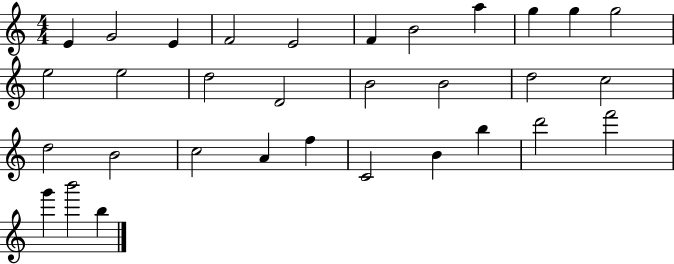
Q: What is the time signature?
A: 4/4